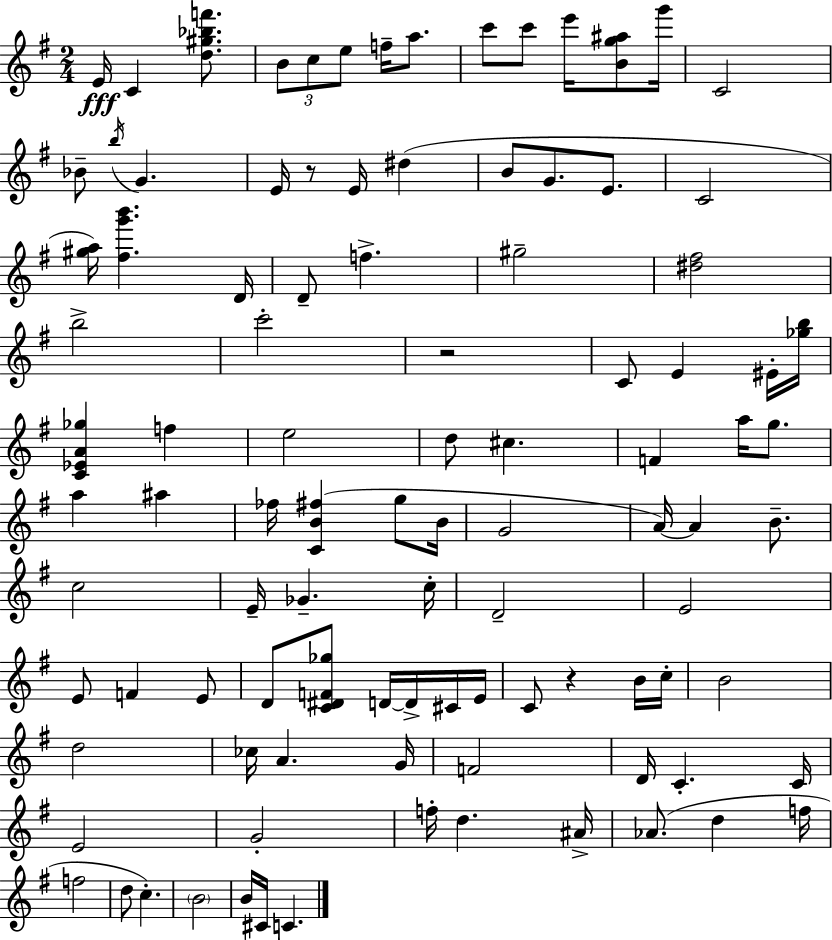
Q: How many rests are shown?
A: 3